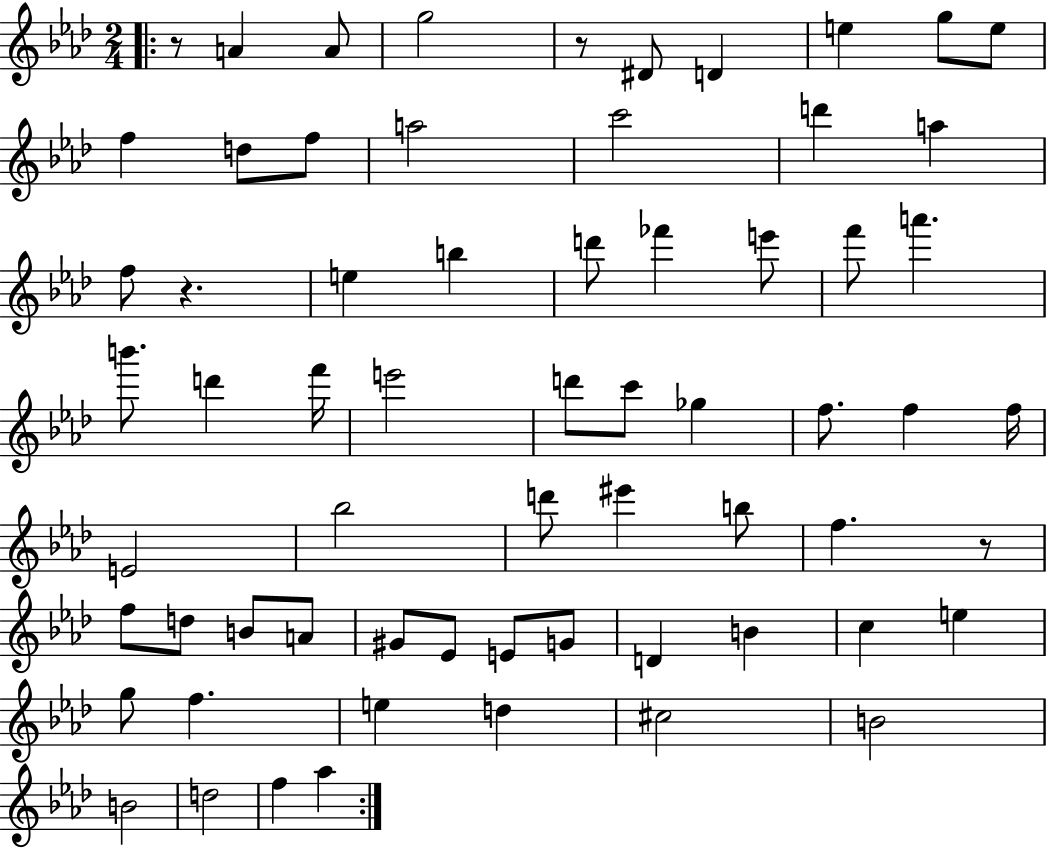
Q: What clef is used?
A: treble